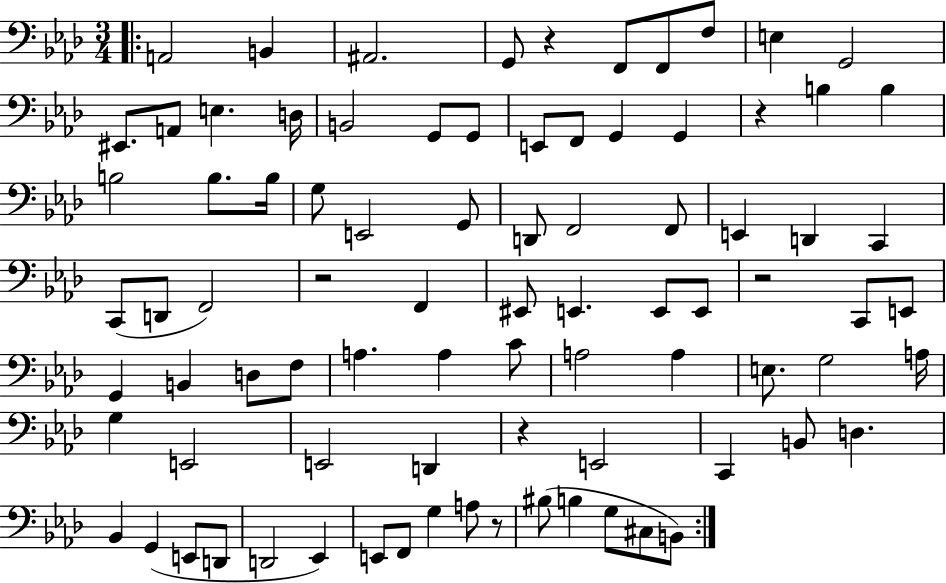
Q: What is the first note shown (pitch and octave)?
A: A2